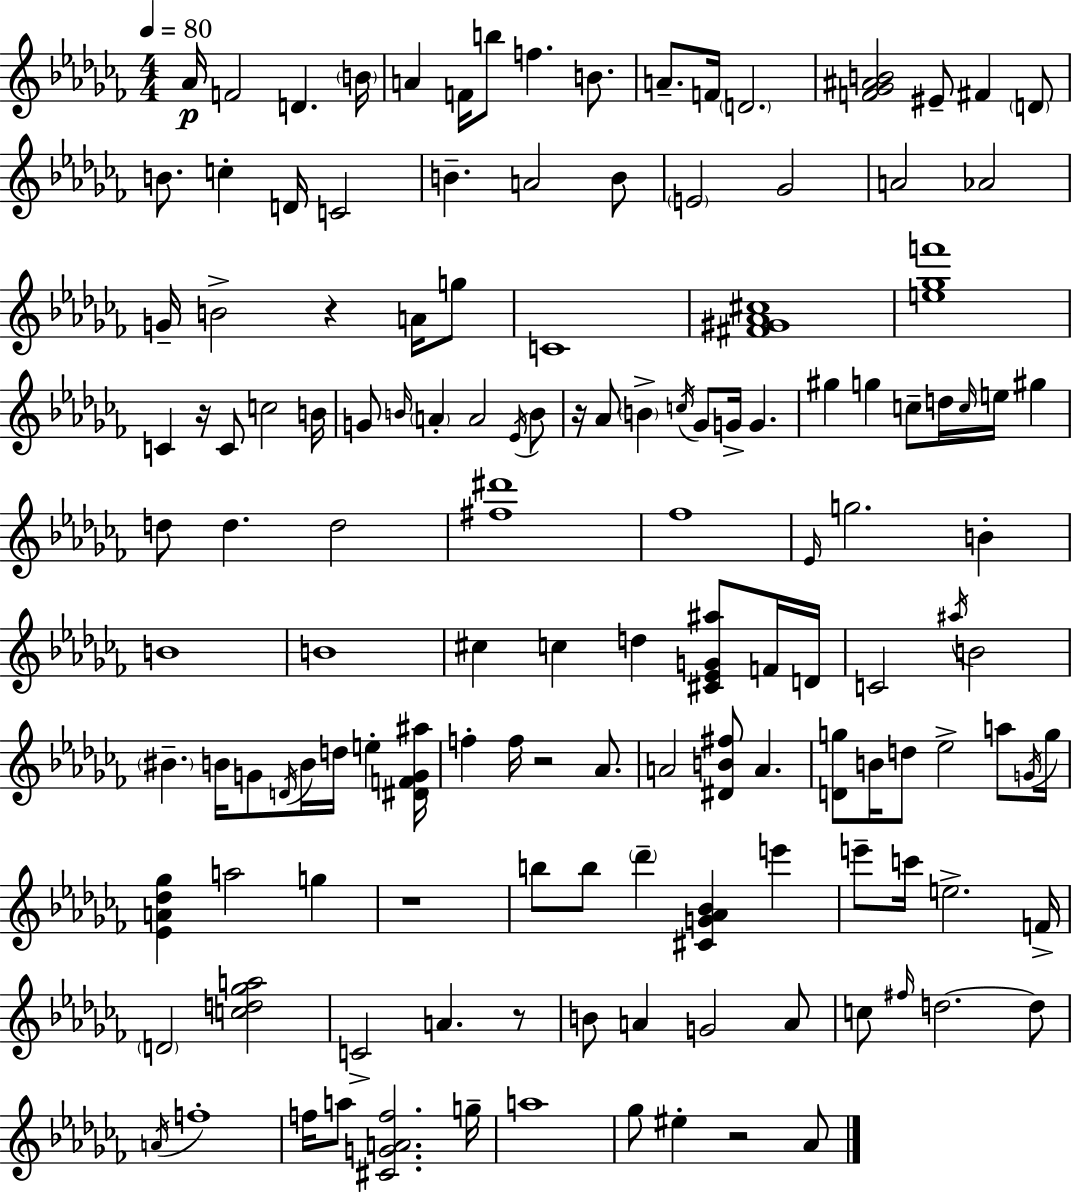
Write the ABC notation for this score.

X:1
T:
M:4/4
L:1/8
Q:1/4=80
K:Abm
!p!A/2 =F4 =D3 =B/2 | =A2 =F/2 =b =f3 =B3/2 | !tenuto!=A3/2 =F/2 =D6 | [=FG^A=B]4 !tenuto!^E ^F2 =D |
=B3/2 .=c2 =D/2 =C4 | !tenuto!=B3 =A4 =B | =E4 G4 | =A4 _A4 |
!tenuto!=G/2 !accent!=B4 z2 =A/2 =g | =C8 | [^F^GA^c]8 | [=eg=f']8 |
=C2 z/2 =C =c4 =B/2 | =G {=B/2} .=A2 =A4 {/E/2} =B | z/2 A !accent!=B2 {/=c/2} G !accent!=G/2 =G3 | ^g2 =g2 !tenuto!=c =d/2 {=c/2} =e/2 ^g2 |
=d =d3 =d4 | [^f^d']8 | f8 | {E/2} =g6 .=B2 |
=B8 | =B8 | ^c2 =c2 =d2 [^CE=G^a] =F/2 =D/2 | =C4 {/^a/2} =B4 |
!tenuto!^B3 =B/2 =G {/=D/2} =B/2 =d/2 .=e2 [^D=F=G^a]/2 | .=f2 =f/2 z4 A3/2 | =A4 [^D=B^f] =A3 | [=D=g] =B/2 =d !accent!e4 =a {/=G/2} =g/2 |
[E=Adg]2 =a4 =g2 | z8 | =b =b !tenuto!d'2 [^C=GA_B]2 =e'2 | !tenuto!=e' =c'/2 !accent!=e6 !accent!=F/2 |
=D4 [=c=dg=a]4 | !accent!=C4 =A3 z | =B =A2 =G4 =A | =c {^f/2} =d6- =d |
{/=A/2} .=f8 | =f/2 =a [^C=G=A=f]6 !tenuto!=g/2 | =a8 | g .^e2 z4 A |]